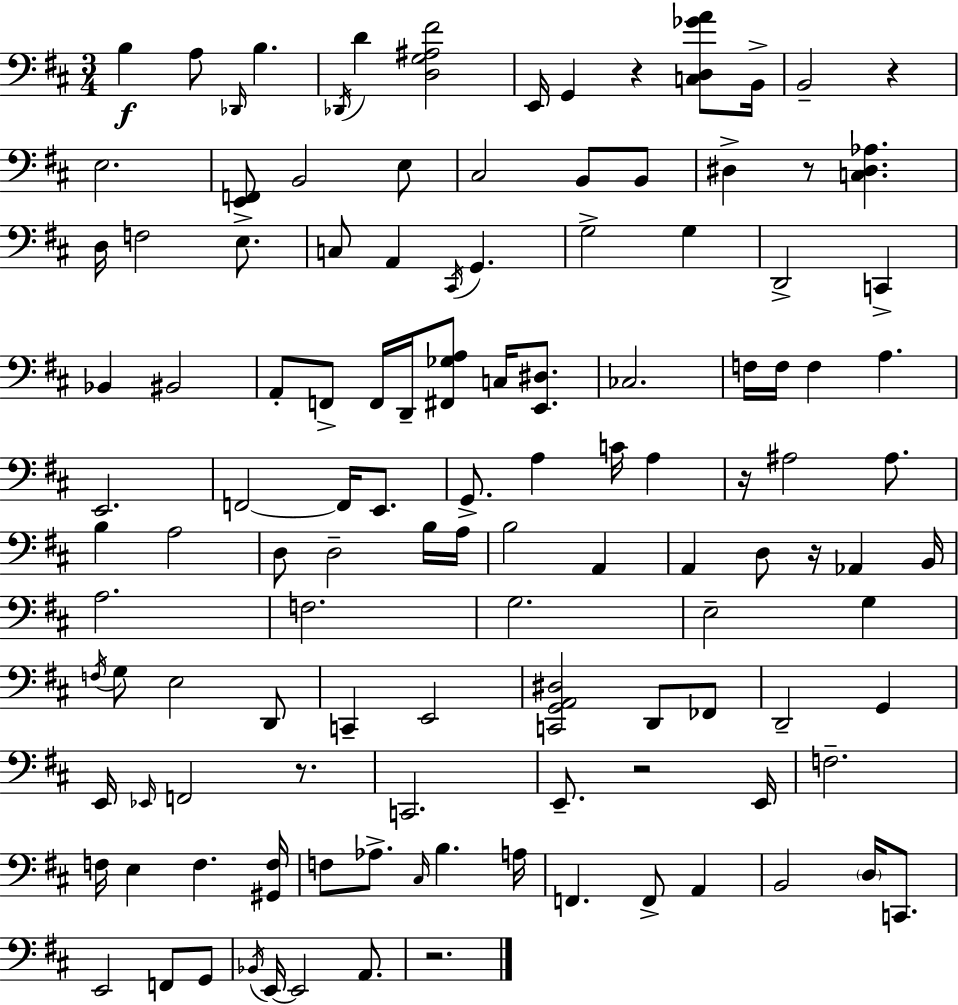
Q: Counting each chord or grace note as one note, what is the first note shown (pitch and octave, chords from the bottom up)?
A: B3